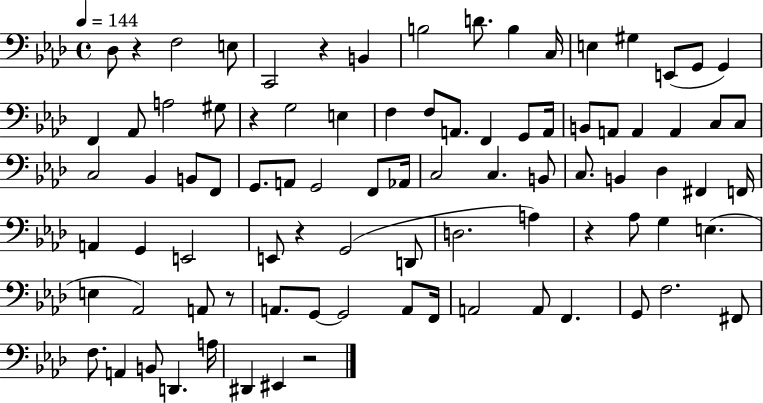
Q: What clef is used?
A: bass